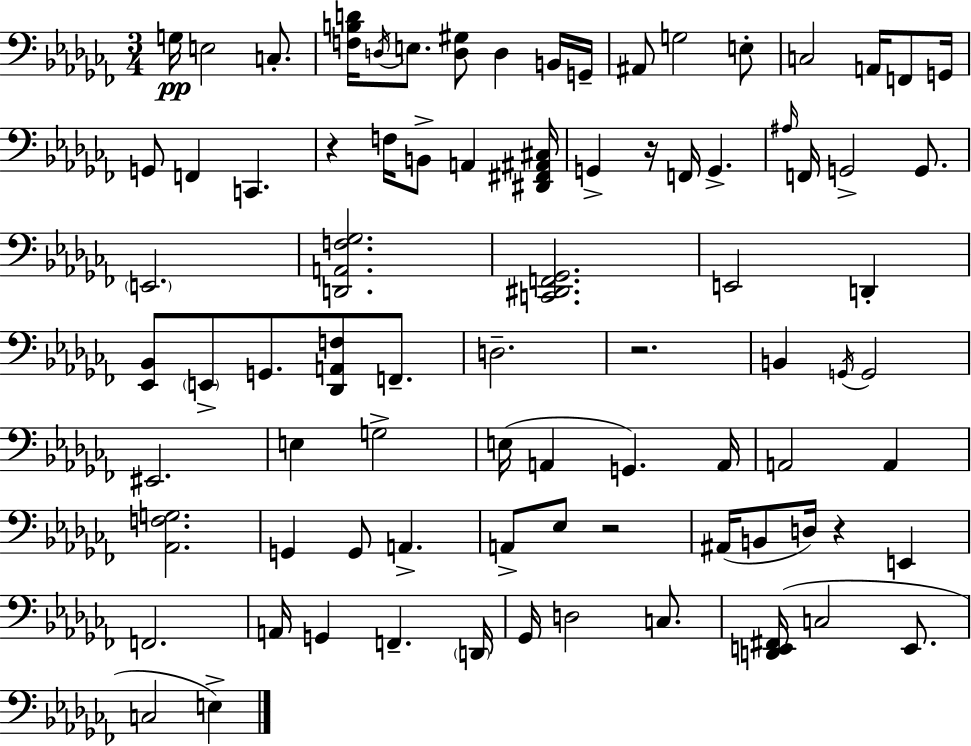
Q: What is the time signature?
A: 3/4